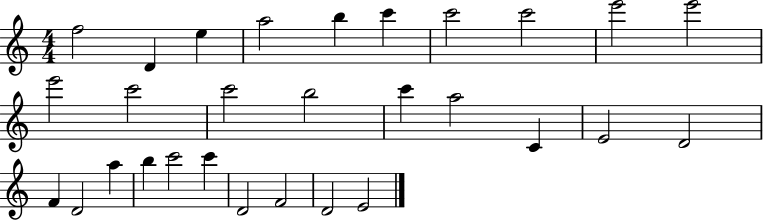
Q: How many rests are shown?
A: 0